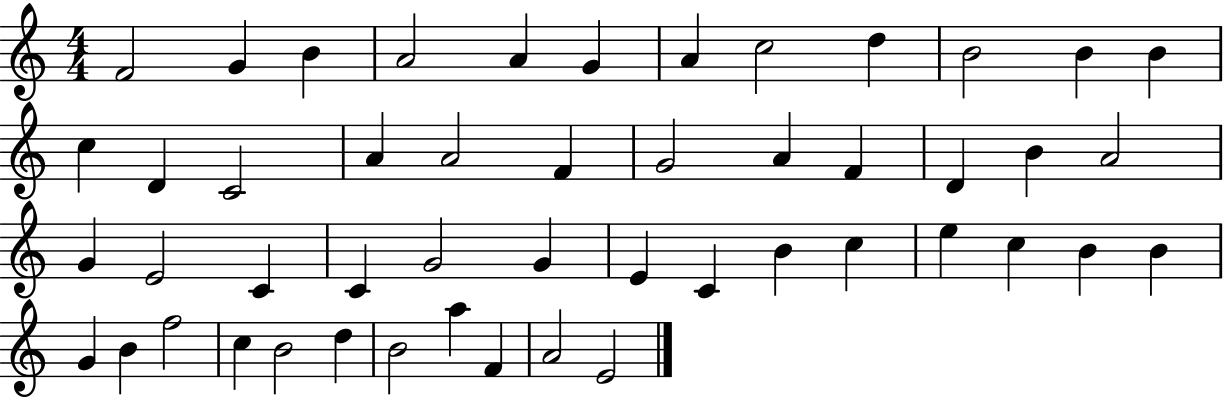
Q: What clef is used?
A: treble